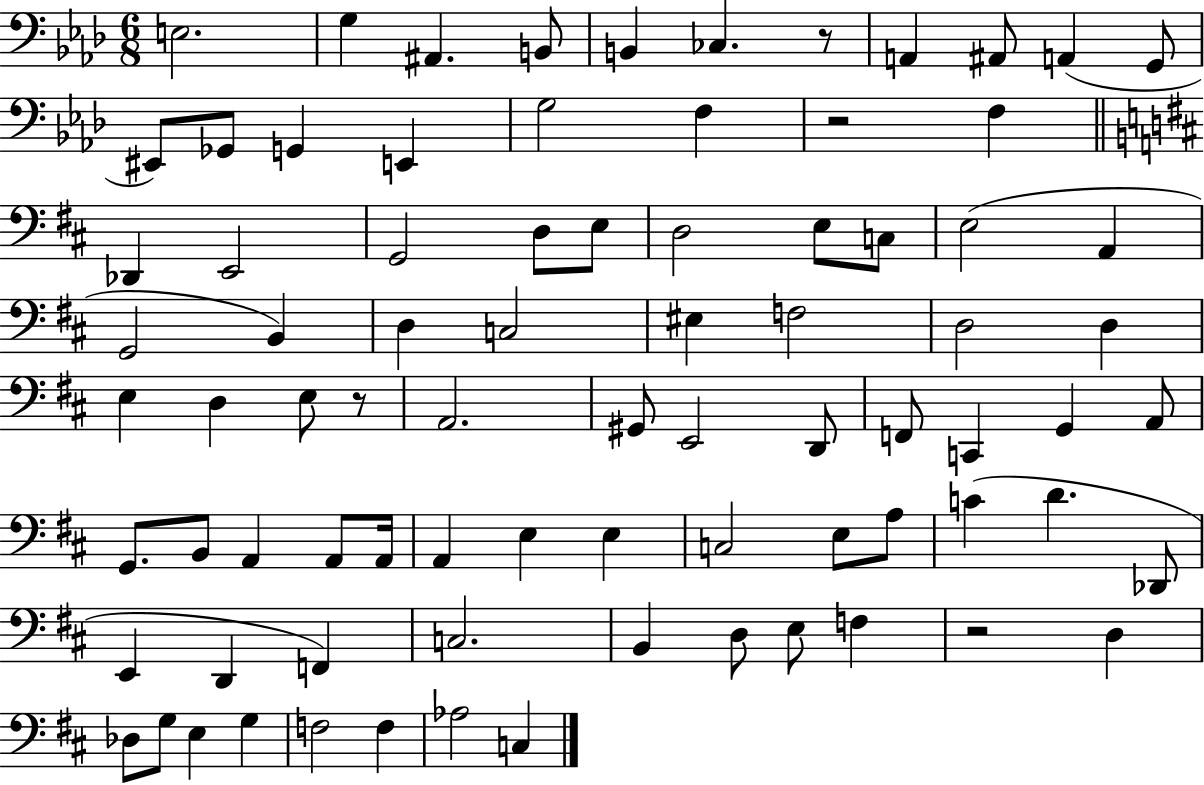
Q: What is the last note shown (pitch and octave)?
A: C3